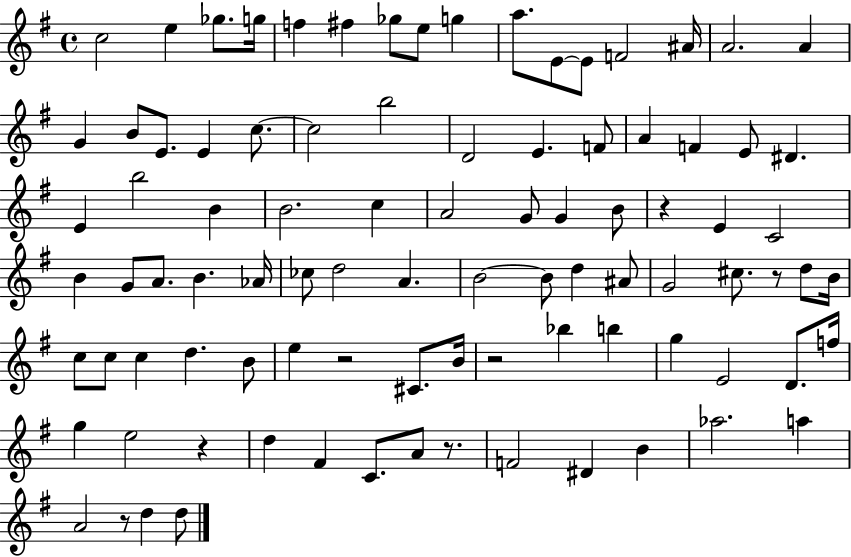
{
  \clef treble
  \time 4/4
  \defaultTimeSignature
  \key g \major
  c''2 e''4 ges''8. g''16 | f''4 fis''4 ges''8 e''8 g''4 | a''8. e'8~ e'8 f'2 ais'16 | a'2. a'4 | \break g'4 b'8 e'8. e'4 c''8.~ | c''2 b''2 | d'2 e'4. f'8 | a'4 f'4 e'8 dis'4. | \break e'4 b''2 b'4 | b'2. c''4 | a'2 g'8 g'4 b'8 | r4 e'4 c'2 | \break b'4 g'8 a'8. b'4. aes'16 | ces''8 d''2 a'4. | b'2~ b'8 d''4 ais'8 | g'2 cis''8. r8 d''8 b'16 | \break c''8 c''8 c''4 d''4. b'8 | e''4 r2 cis'8. b'16 | r2 bes''4 b''4 | g''4 e'2 d'8. f''16 | \break g''4 e''2 r4 | d''4 fis'4 c'8. a'8 r8. | f'2 dis'4 b'4 | aes''2. a''4 | \break a'2 r8 d''4 d''8 | \bar "|."
}